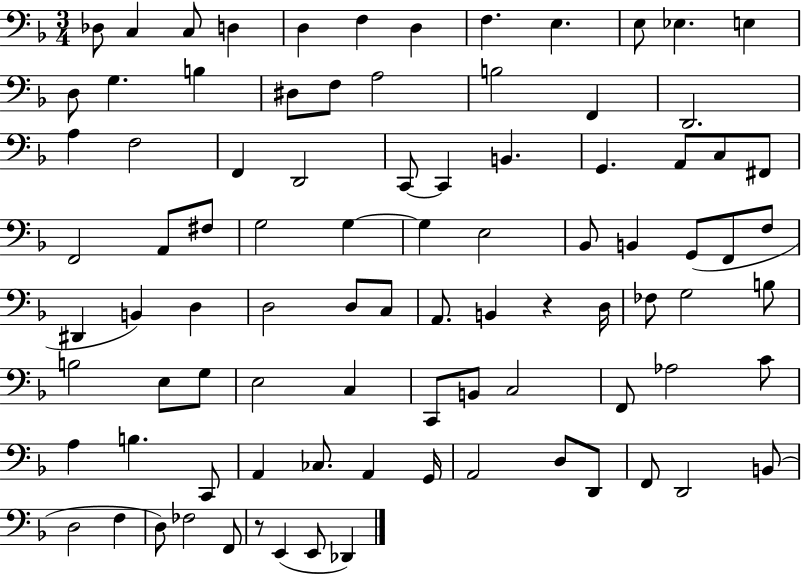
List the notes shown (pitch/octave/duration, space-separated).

Db3/e C3/q C3/e D3/q D3/q F3/q D3/q F3/q. E3/q. E3/e Eb3/q. E3/q D3/e G3/q. B3/q D#3/e F3/e A3/h B3/h F2/q D2/h. A3/q F3/h F2/q D2/h C2/e C2/q B2/q. G2/q. A2/e C3/e F#2/e F2/h A2/e F#3/e G3/h G3/q G3/q E3/h Bb2/e B2/q G2/e F2/e F3/e D#2/q B2/q D3/q D3/h D3/e C3/e A2/e. B2/q R/q D3/s Fb3/e G3/h B3/e B3/h E3/e G3/e E3/h C3/q C2/e B2/e C3/h F2/e Ab3/h C4/e A3/q B3/q. C2/e A2/q Cb3/e. A2/q G2/s A2/h D3/e D2/e F2/e D2/h B2/e D3/h F3/q D3/e Fb3/h F2/e R/e E2/q E2/e Db2/q